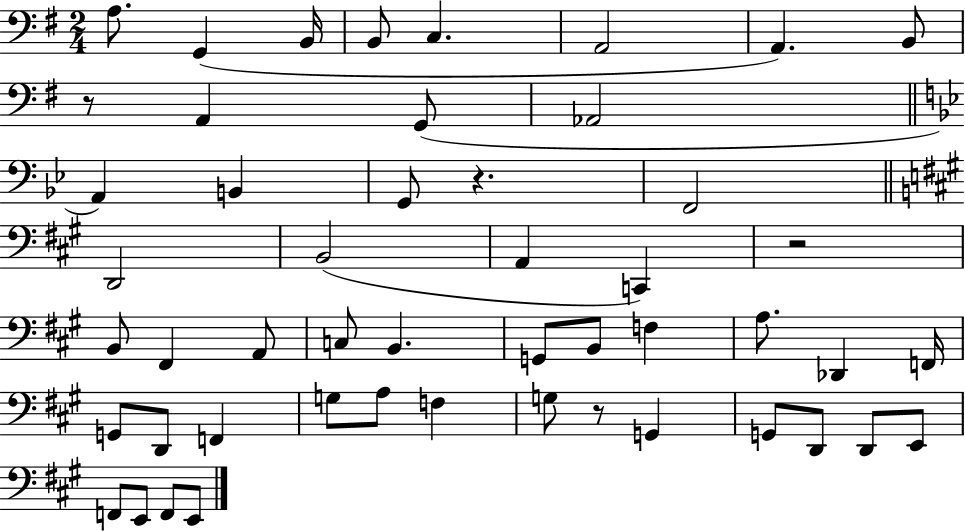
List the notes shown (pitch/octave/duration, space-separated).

A3/e. G2/q B2/s B2/e C3/q. A2/h A2/q. B2/e R/e A2/q G2/e Ab2/h A2/q B2/q G2/e R/q. F2/h D2/h B2/h A2/q C2/q R/h B2/e F#2/q A2/e C3/e B2/q. G2/e B2/e F3/q A3/e. Db2/q F2/s G2/e D2/e F2/q G3/e A3/e F3/q G3/e R/e G2/q G2/e D2/e D2/e E2/e F2/e E2/e F2/e E2/e